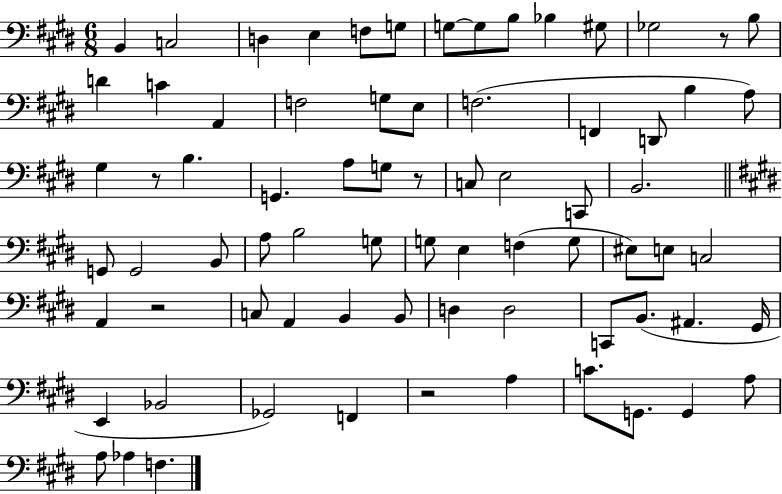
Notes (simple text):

B2/q C3/h D3/q E3/q F3/e G3/e G3/e G3/e B3/e Bb3/q G#3/e Gb3/h R/e B3/e D4/q C4/q A2/q F3/h G3/e E3/e F3/h. F2/q D2/e B3/q A3/e G#3/q R/e B3/q. G2/q. A3/e G3/e R/e C3/e E3/h C2/e B2/h. G2/e G2/h B2/e A3/e B3/h G3/e G3/e E3/q F3/q G3/e E#3/e E3/e C3/h A2/q R/h C3/e A2/q B2/q B2/e D3/q D3/h C2/e B2/e. A#2/q. G#2/s E2/q Bb2/h Gb2/h F2/q R/h A3/q C4/e. G2/e. G2/q A3/e A3/e Ab3/q F3/q.